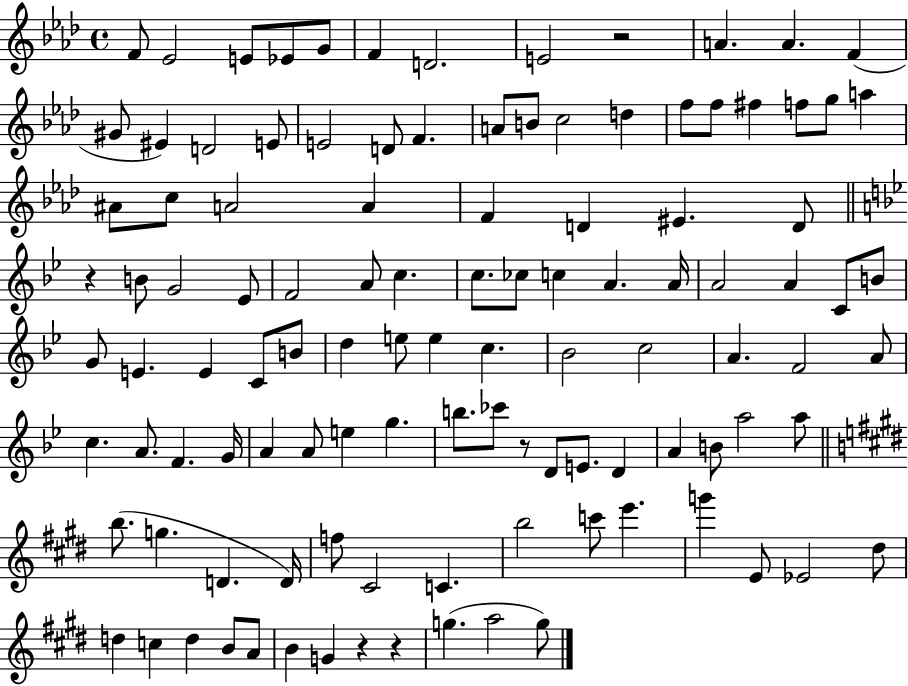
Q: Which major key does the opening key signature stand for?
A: Ab major